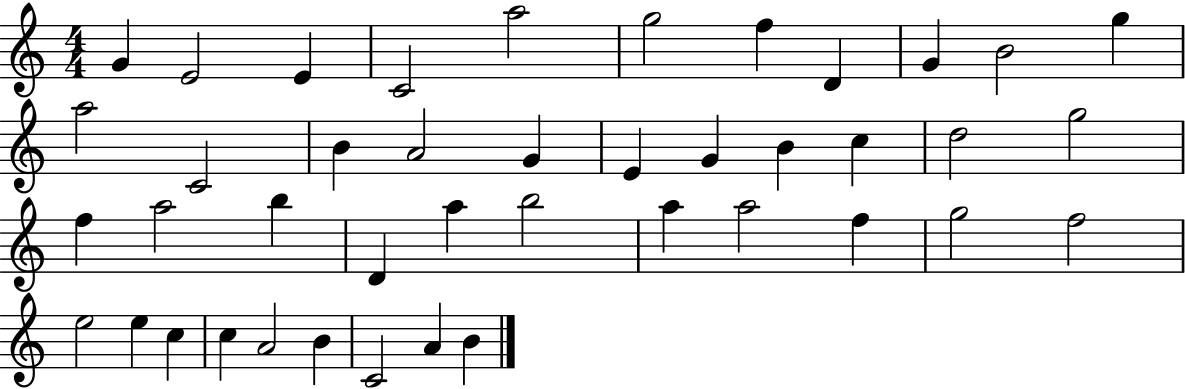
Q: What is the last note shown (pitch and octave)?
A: B4